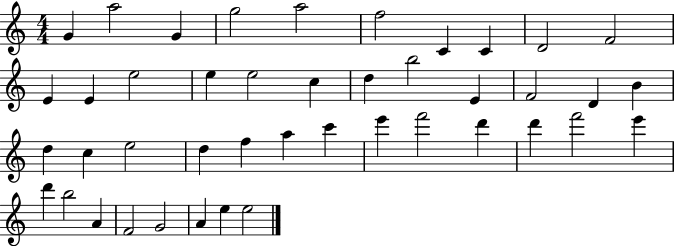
G4/q A5/h G4/q G5/h A5/h F5/h C4/q C4/q D4/h F4/h E4/q E4/q E5/h E5/q E5/h C5/q D5/q B5/h E4/q F4/h D4/q B4/q D5/q C5/q E5/h D5/q F5/q A5/q C6/q E6/q F6/h D6/q D6/q F6/h E6/q D6/q B5/h A4/q F4/h G4/h A4/q E5/q E5/h